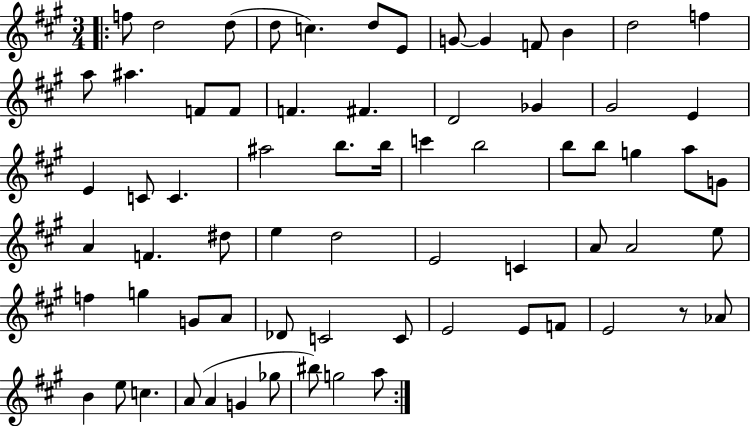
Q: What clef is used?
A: treble